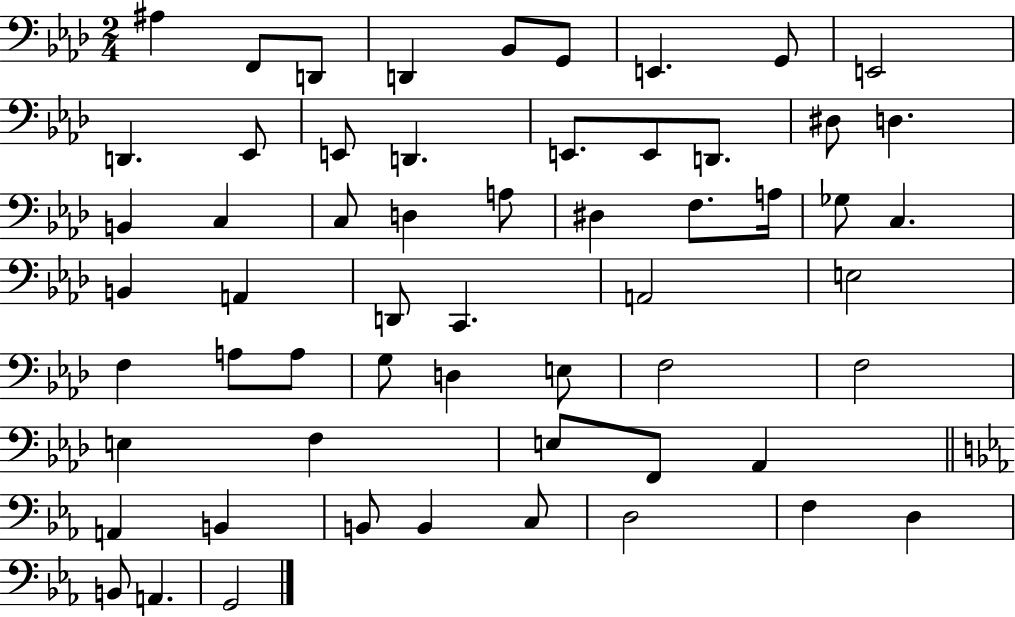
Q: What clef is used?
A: bass